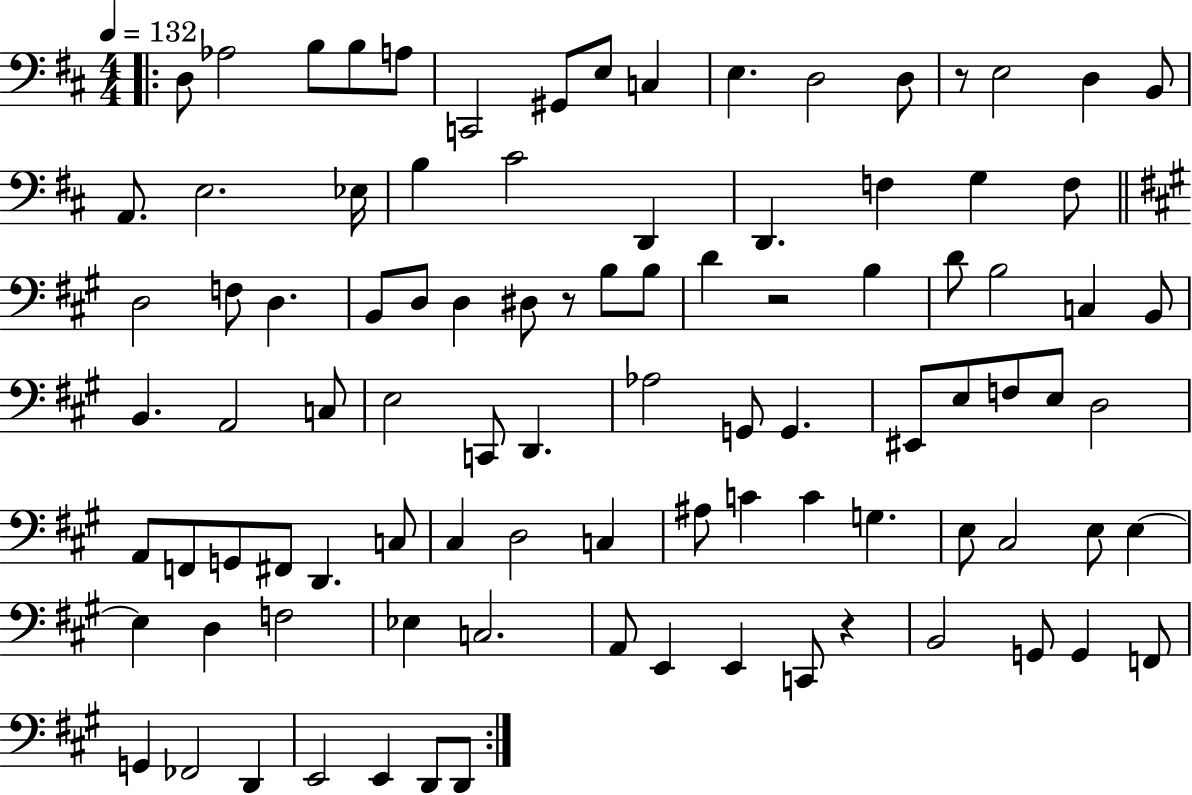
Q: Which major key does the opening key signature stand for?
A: D major